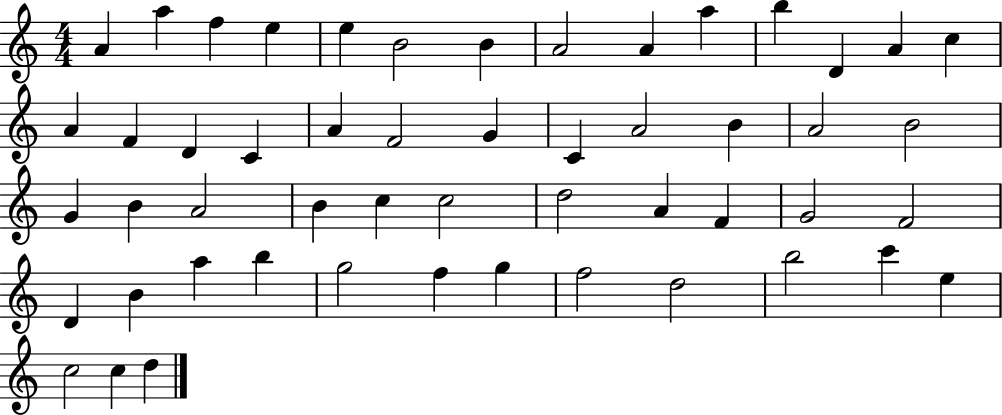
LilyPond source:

{
  \clef treble
  \numericTimeSignature
  \time 4/4
  \key c \major
  a'4 a''4 f''4 e''4 | e''4 b'2 b'4 | a'2 a'4 a''4 | b''4 d'4 a'4 c''4 | \break a'4 f'4 d'4 c'4 | a'4 f'2 g'4 | c'4 a'2 b'4 | a'2 b'2 | \break g'4 b'4 a'2 | b'4 c''4 c''2 | d''2 a'4 f'4 | g'2 f'2 | \break d'4 b'4 a''4 b''4 | g''2 f''4 g''4 | f''2 d''2 | b''2 c'''4 e''4 | \break c''2 c''4 d''4 | \bar "|."
}